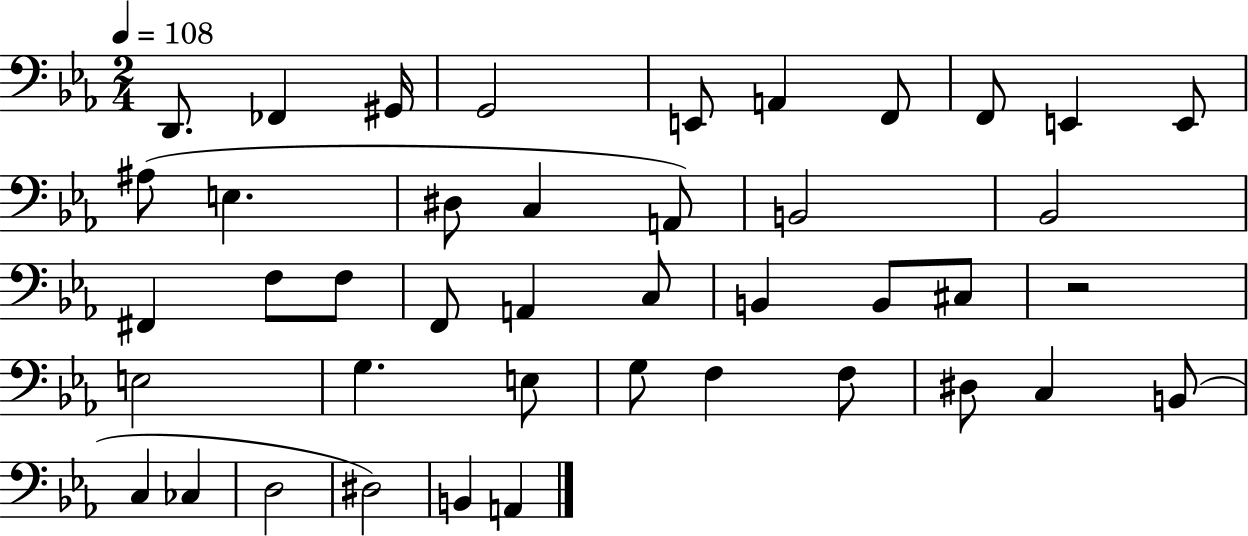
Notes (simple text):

D2/e. Fb2/q G#2/s G2/h E2/e A2/q F2/e F2/e E2/q E2/e A#3/e E3/q. D#3/e C3/q A2/e B2/h Bb2/h F#2/q F3/e F3/e F2/e A2/q C3/e B2/q B2/e C#3/e R/h E3/h G3/q. E3/e G3/e F3/q F3/e D#3/e C3/q B2/e C3/q Cb3/q D3/h D#3/h B2/q A2/q